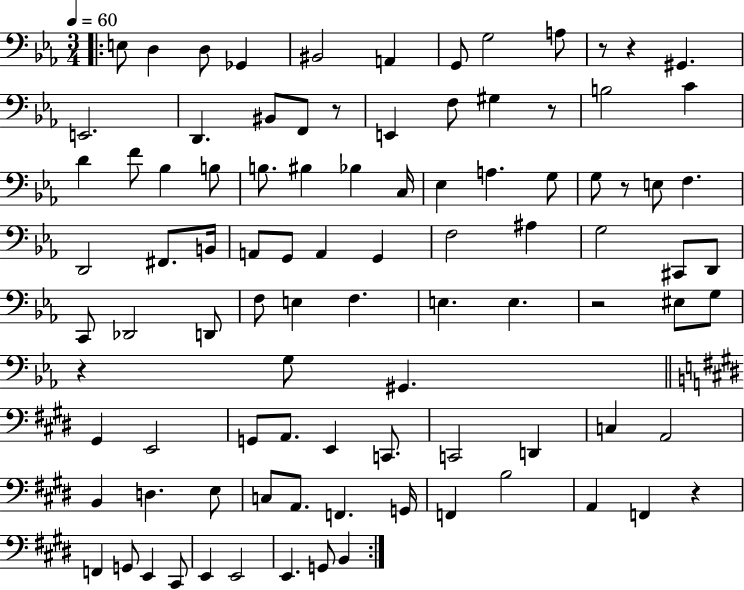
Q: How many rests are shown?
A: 8